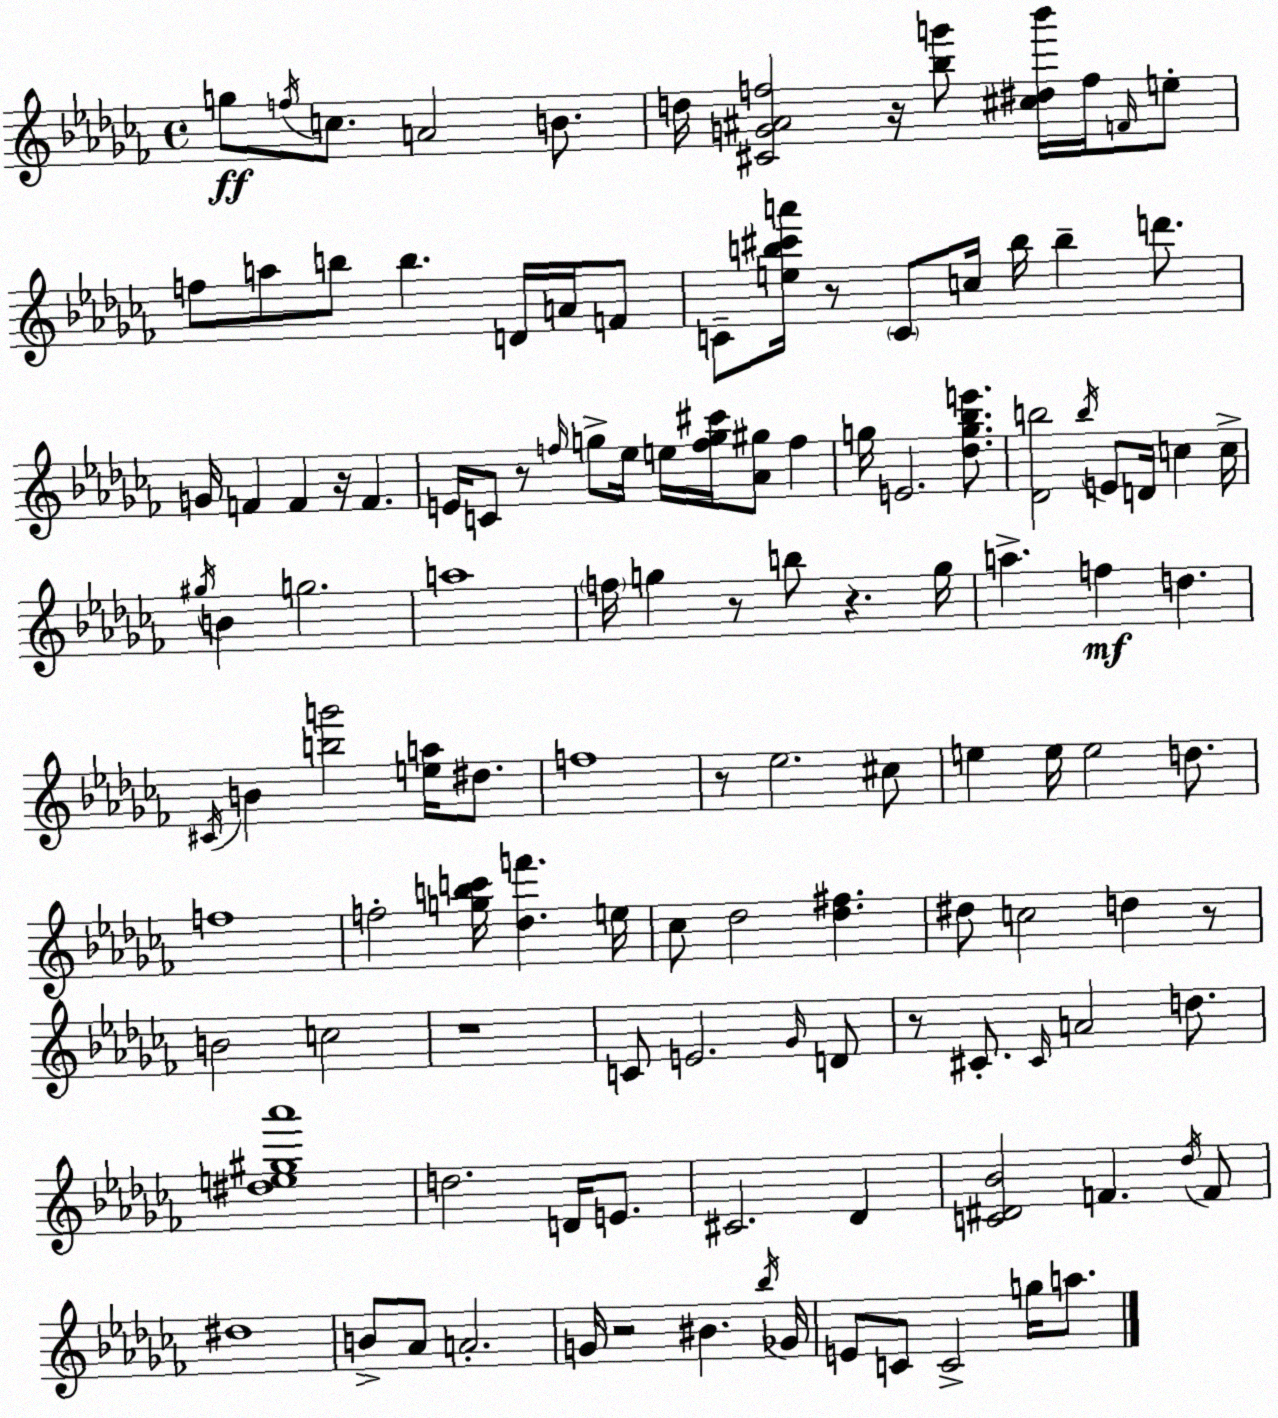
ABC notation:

X:1
T:
M:C
L:1/8
K:Abm
!ff!=g {/=f/2} =c3/2 =A4 =B3/2 | =d/2 [^C=G^A=f]4 z/2 [b=g'] [^c^db']/2 =f/2 {=F/2} .=e | =f =a =b =b3 =D/2 =A/2 =F | !tenuto!=C [=e=b^c'=a']/2 z =C =c/2 =b/2 !tenuto!=b2 =d'3/2 |
=G/2 =F2 =F2 z/2 =F3 | =E/2 =C z {=f/2} !accent!=g _e/2 =e/2 [=f=g^c']/2 [A^g] =f2 | =g/2 =E6 [d=gb=e']3/2 | [D=b]4 {/=b/2} =E =D/2 =c2 !accent!=c/2 |
{/^g/2} =B2 =g6 | =a8 | =f/2 =g2 z =b z3 =g/2 | !accent!=a3 !mf!=f2 =d3 |
{/^C/2} =B2 [=b=g']4 [=e=a]/2 ^d3/2 | =f8 | z e6 ^c | =e2 =e/2 =e4 =d3/2 |
=f8 | .=f4 [=g=b=c']/2 [d=f']3 =e/2 | c d4 [d^f]3 | ^d =c4 =d2 z |
=B4 =c4 | z8 | =C =E6 {G/2} =D | z .^C3/2 {^C/2} =A4 =d3/2 |
[^d=e^ga']8 | =d6 =D/2 =E3/2 | ^C6 D2 | [=C^DB]4 =F3 {/_d/2} =F |
^d8 | !accent!=B A .=A6 | =G/2 z4 ^B3 {/_b/2} _G/2 | =E =C !accent!=C4 =g/2 =a3/2 |]